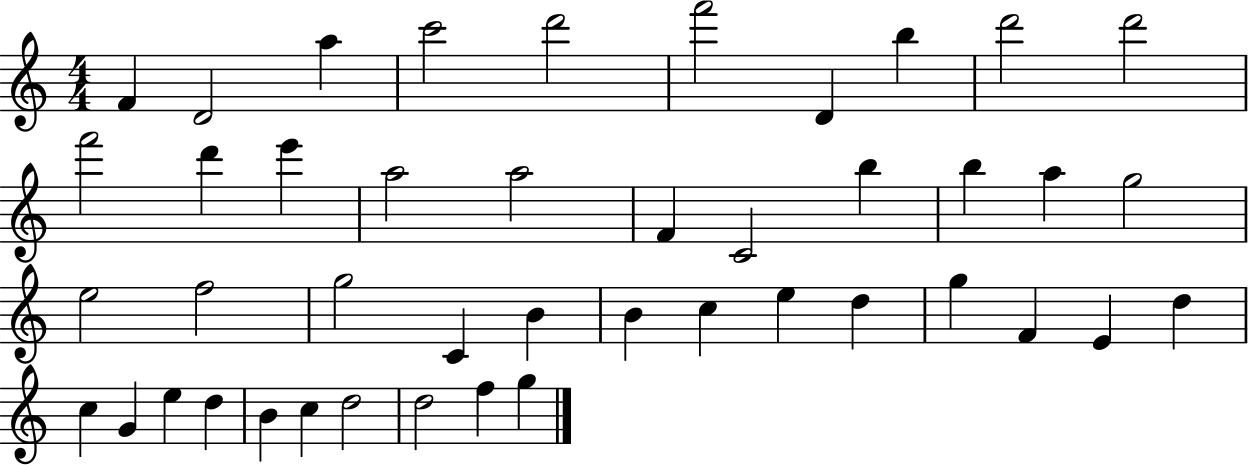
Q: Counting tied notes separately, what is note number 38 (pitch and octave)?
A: D5